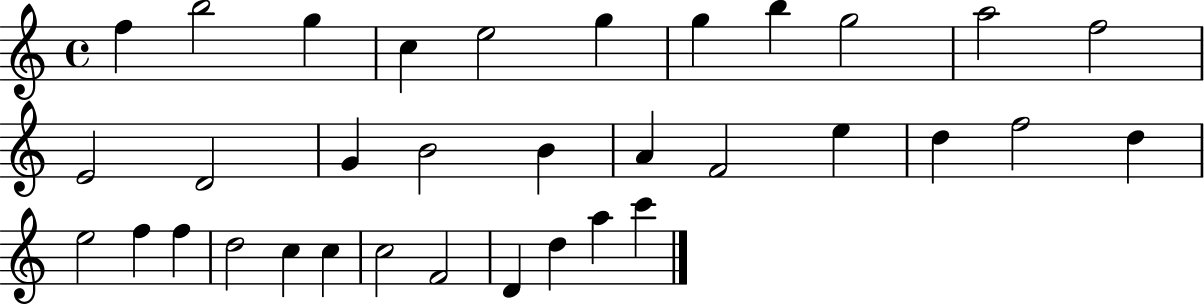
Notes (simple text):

F5/q B5/h G5/q C5/q E5/h G5/q G5/q B5/q G5/h A5/h F5/h E4/h D4/h G4/q B4/h B4/q A4/q F4/h E5/q D5/q F5/h D5/q E5/h F5/q F5/q D5/h C5/q C5/q C5/h F4/h D4/q D5/q A5/q C6/q